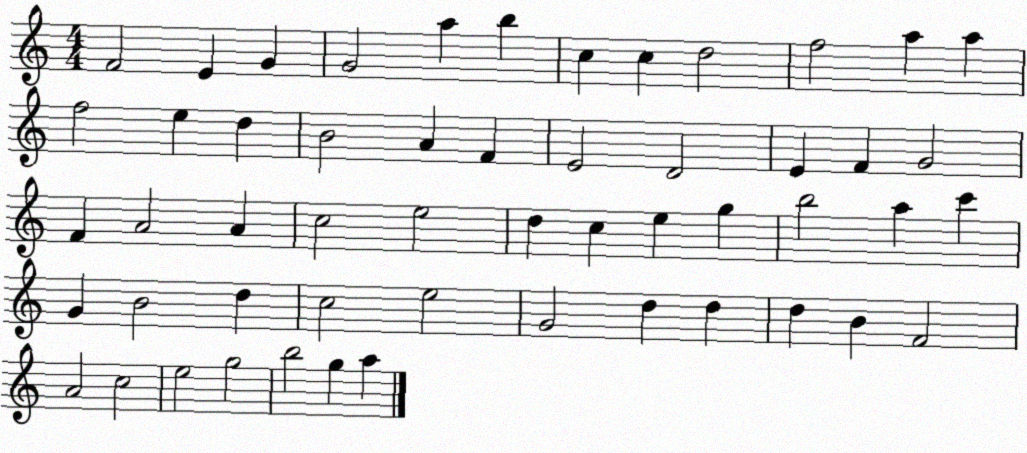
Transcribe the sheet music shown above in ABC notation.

X:1
T:
M:4/4
L:1/8
K:C
F4 E2 G2 | G4 a2 b2 | c2 c2 d4 | f4 a2 a2 |
f4 e2 d2 | B4 A2 F2 | E4 D4 | E2 F2 G4 |
F2 A4 A2 | c4 e4 | d2 c2 e2 g2 | b4 a2 c'2 |
G2 B4 d2 | c4 e4 | G4 d2 d2 | d2 B2 F4 |
A4 c4 | e4 g4 | b4 g2 a2 |]